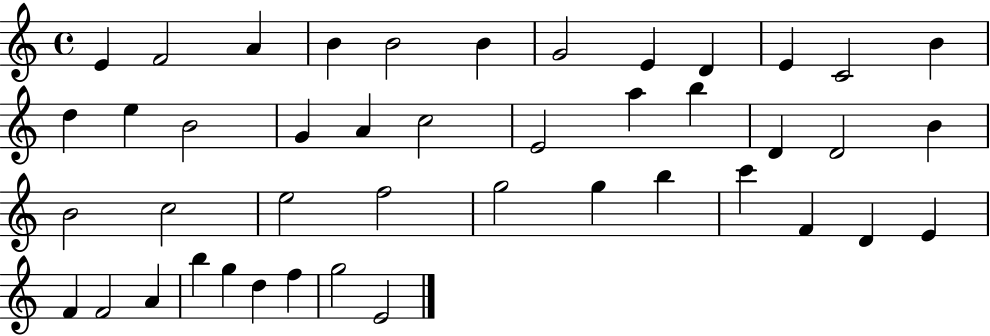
{
  \clef treble
  \time 4/4
  \defaultTimeSignature
  \key c \major
  e'4 f'2 a'4 | b'4 b'2 b'4 | g'2 e'4 d'4 | e'4 c'2 b'4 | \break d''4 e''4 b'2 | g'4 a'4 c''2 | e'2 a''4 b''4 | d'4 d'2 b'4 | \break b'2 c''2 | e''2 f''2 | g''2 g''4 b''4 | c'''4 f'4 d'4 e'4 | \break f'4 f'2 a'4 | b''4 g''4 d''4 f''4 | g''2 e'2 | \bar "|."
}